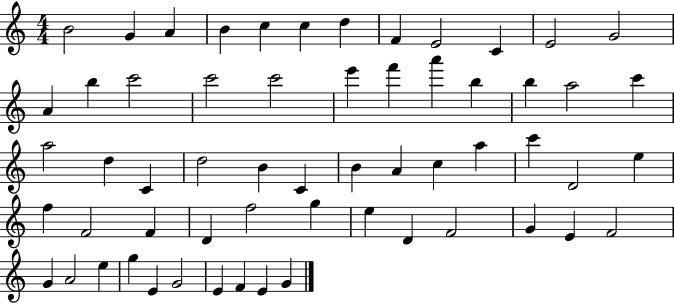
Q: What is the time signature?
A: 4/4